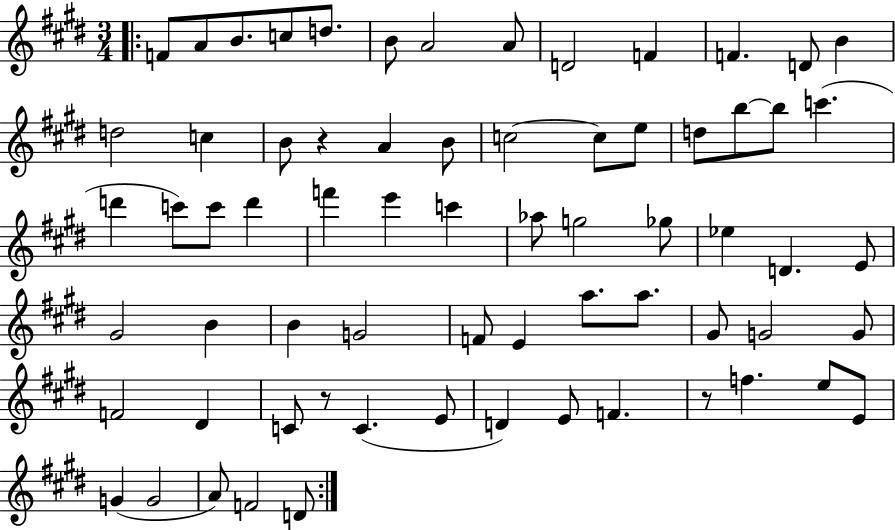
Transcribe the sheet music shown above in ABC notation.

X:1
T:
M:3/4
L:1/8
K:E
|: =F A B3/2 =c =d3/2 | B A4 A | =D4 =F2 | =F3 =D B2 |
=d4 =c2 | B z2 A2 B | =c4- =c e | =d b- b (=c'3 |
=d'2 =c') =c' =d'2 | =f'2 e'2 =c'2 | _a =g4 _g | _e2 =D3 =E |
G4 B2 | B2 =G4 | =F E2 a3/2 a3/2 | G =G4 =G |
=F4 D2 | =C z (=C3 E | =D2) E =F3 | z =f3 e E |
(=G2 =G4 | A) =F4 =D :|